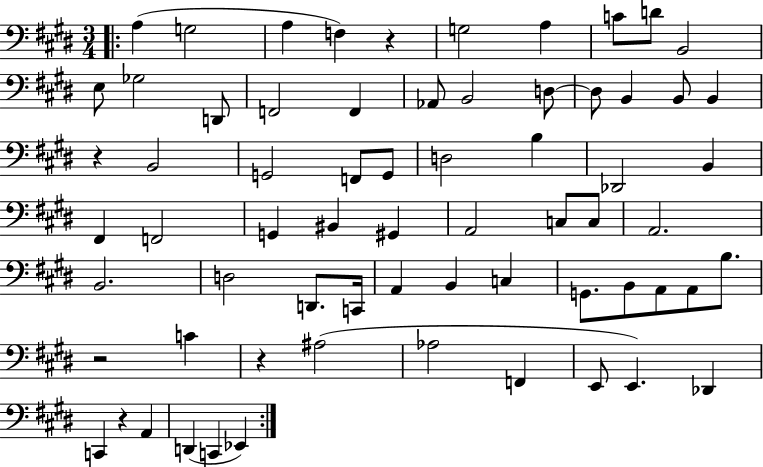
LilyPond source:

{
  \clef bass
  \numericTimeSignature
  \time 3/4
  \key e \major
  \repeat volta 2 { \bar ".|:" a4( g2 | a4 f4) r4 | g2 a4 | c'8 d'8 b,2 | \break e8 ges2 d,8 | f,2 f,4 | aes,8 b,2 d8~ | d8 b,4 b,8 b,4 | \break r4 b,2 | g,2 f,8 g,8 | d2 b4 | des,2 b,4 | \break fis,4 f,2 | g,4 bis,4 gis,4 | a,2 c8 c8 | a,2. | \break b,2. | d2 d,8. c,16 | a,4 b,4 c4 | g,8. b,8 a,8 a,8 b8. | \break r2 c'4 | r4 ais2( | aes2 f,4 | e,8 e,4.) des,4 | \break c,4 r4 a,4 | d,4( c,4 ees,4) | }
}